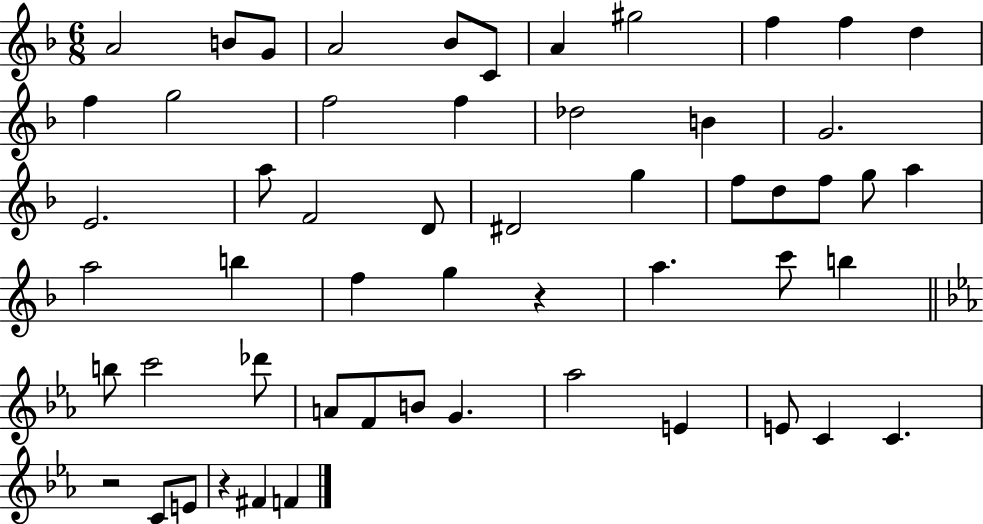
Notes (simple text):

A4/h B4/e G4/e A4/h Bb4/e C4/e A4/q G#5/h F5/q F5/q D5/q F5/q G5/h F5/h F5/q Db5/h B4/q G4/h. E4/h. A5/e F4/h D4/e D#4/h G5/q F5/e D5/e F5/e G5/e A5/q A5/h B5/q F5/q G5/q R/q A5/q. C6/e B5/q B5/e C6/h Db6/e A4/e F4/e B4/e G4/q. Ab5/h E4/q E4/e C4/q C4/q. R/h C4/e E4/e R/q F#4/q F4/q